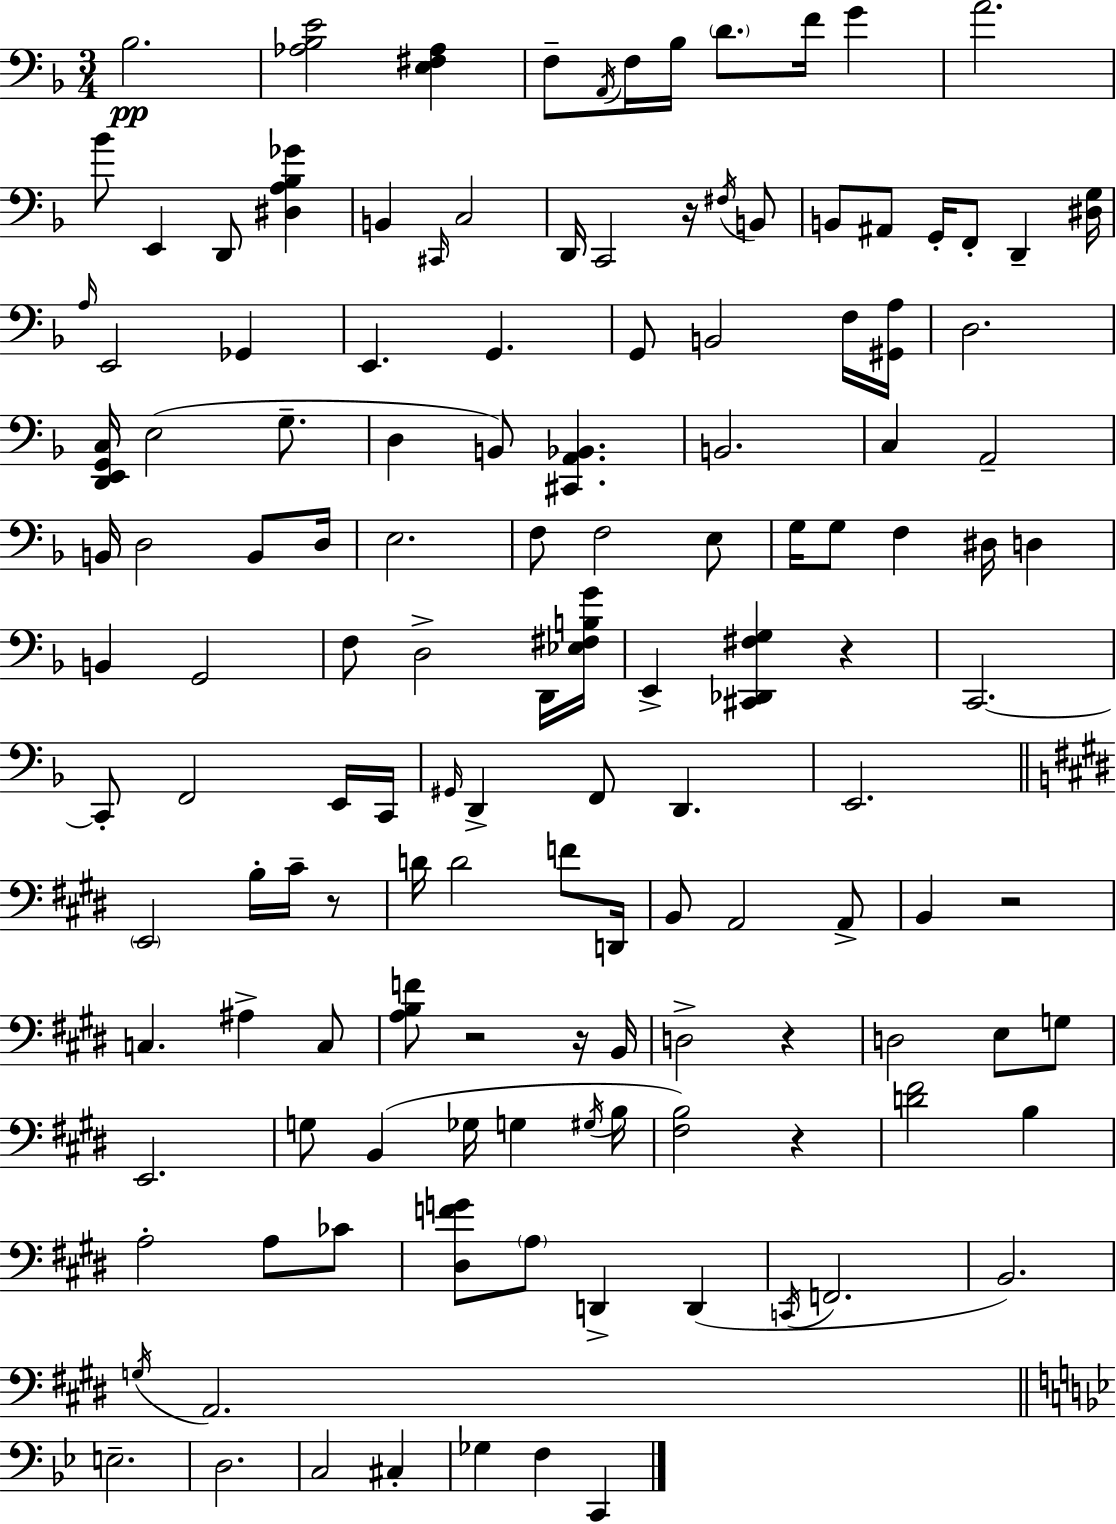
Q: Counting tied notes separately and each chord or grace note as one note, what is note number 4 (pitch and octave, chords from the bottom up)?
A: F3